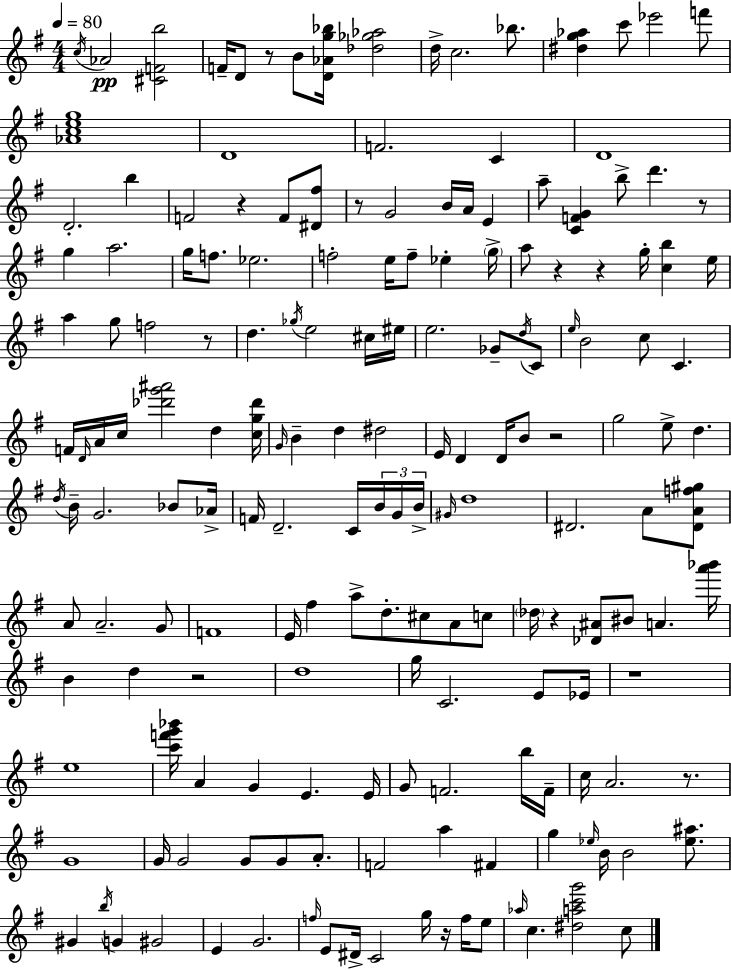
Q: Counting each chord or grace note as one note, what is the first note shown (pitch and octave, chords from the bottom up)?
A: C5